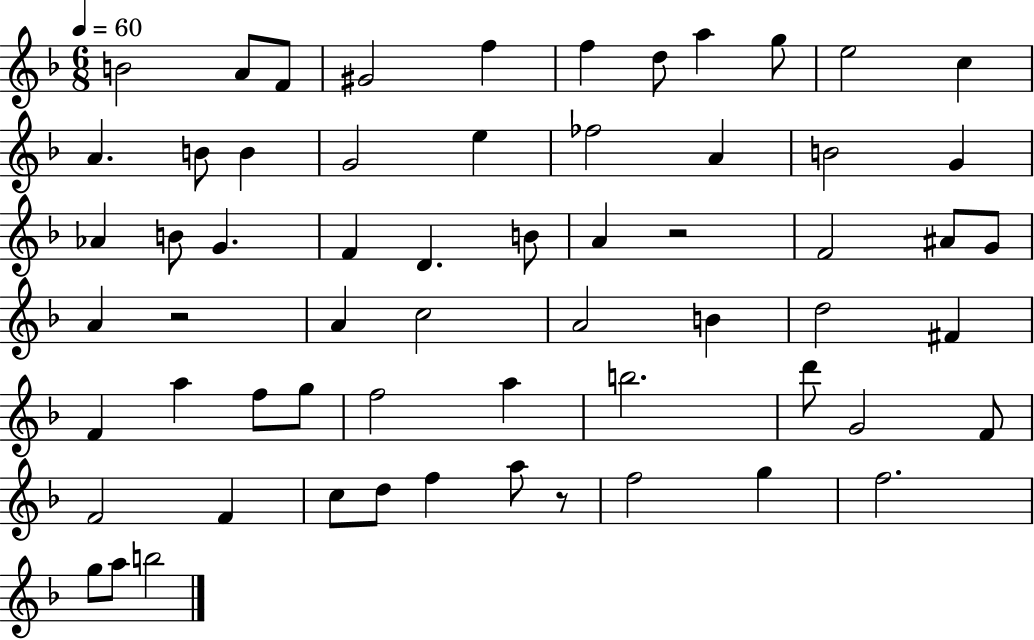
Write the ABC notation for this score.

X:1
T:
M:6/8
L:1/8
Q:1/4=60
K:F
=B4 A F | ^G4 f2 | f2 d a2 g | e4 c2 |
A3 =B =B2 | G4 e2 | _f4 A2 | =B4 G2 |
_A2 =B G3 | F2 D3 =B | A2 z4 | F4 ^A G |
A2 z4 | A2 c4 | A4 =B2 | d4 ^F2 |
F2 a2 f g | f4 a2 | =b6 | d' G4 F |
F4 F2 | c d f2 a z | f4 g2 | f6 |
g a =b4 |]